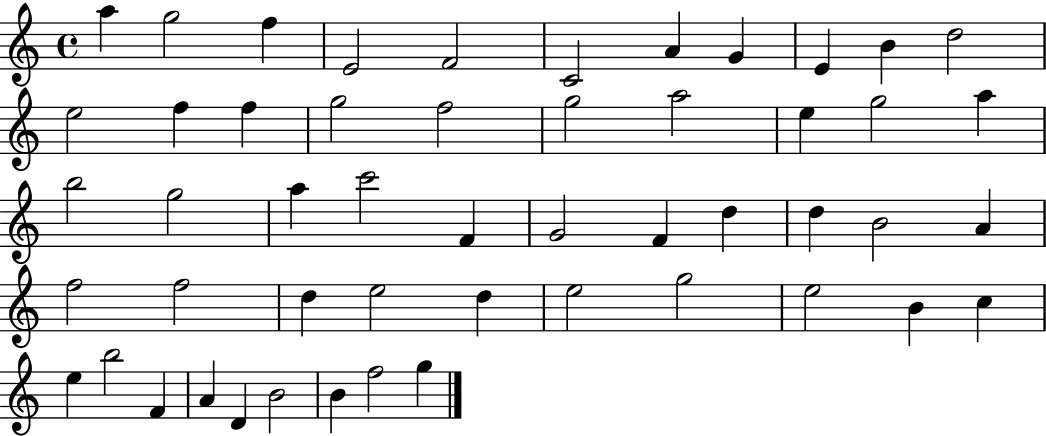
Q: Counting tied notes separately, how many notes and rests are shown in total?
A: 51